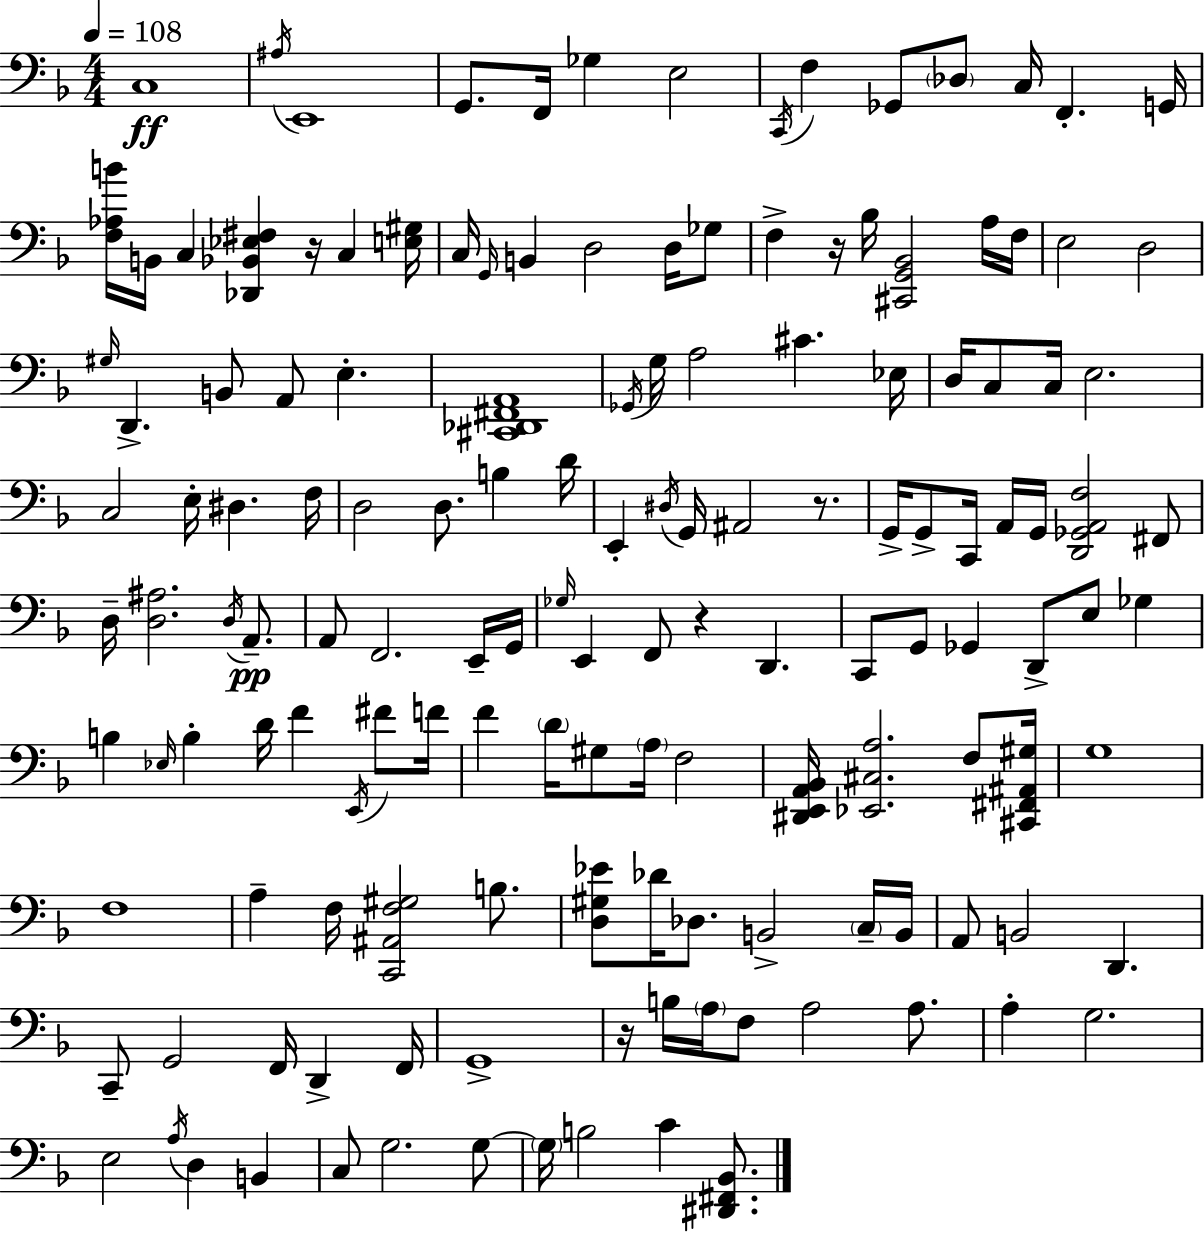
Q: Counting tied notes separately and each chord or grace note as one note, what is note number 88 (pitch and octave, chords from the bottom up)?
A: B3